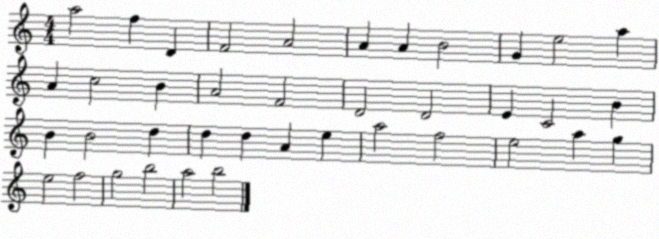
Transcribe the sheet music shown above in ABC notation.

X:1
T:
M:4/4
L:1/8
K:C
a4 f2 D2 | F4 A4 | A2 A2 B4 | G2 e4 a2 |
A2 c4 B2 | A4 F4 | D4 D4 | E2 C4 B2 |
B2 B4 d2 | d2 d2 A2 e2 | a4 f4 | e4 a2 g2 |
e4 f4 | g4 b4 | a4 b4 |]